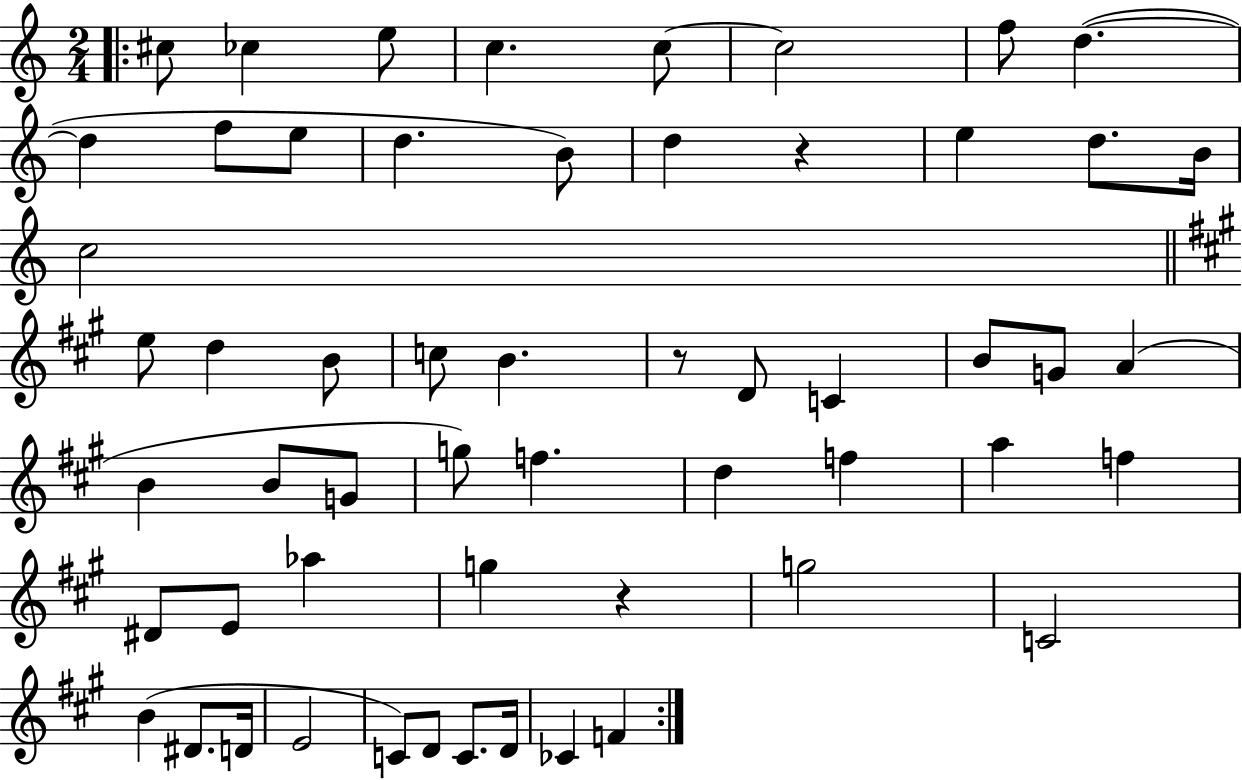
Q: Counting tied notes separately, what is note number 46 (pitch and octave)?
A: D4